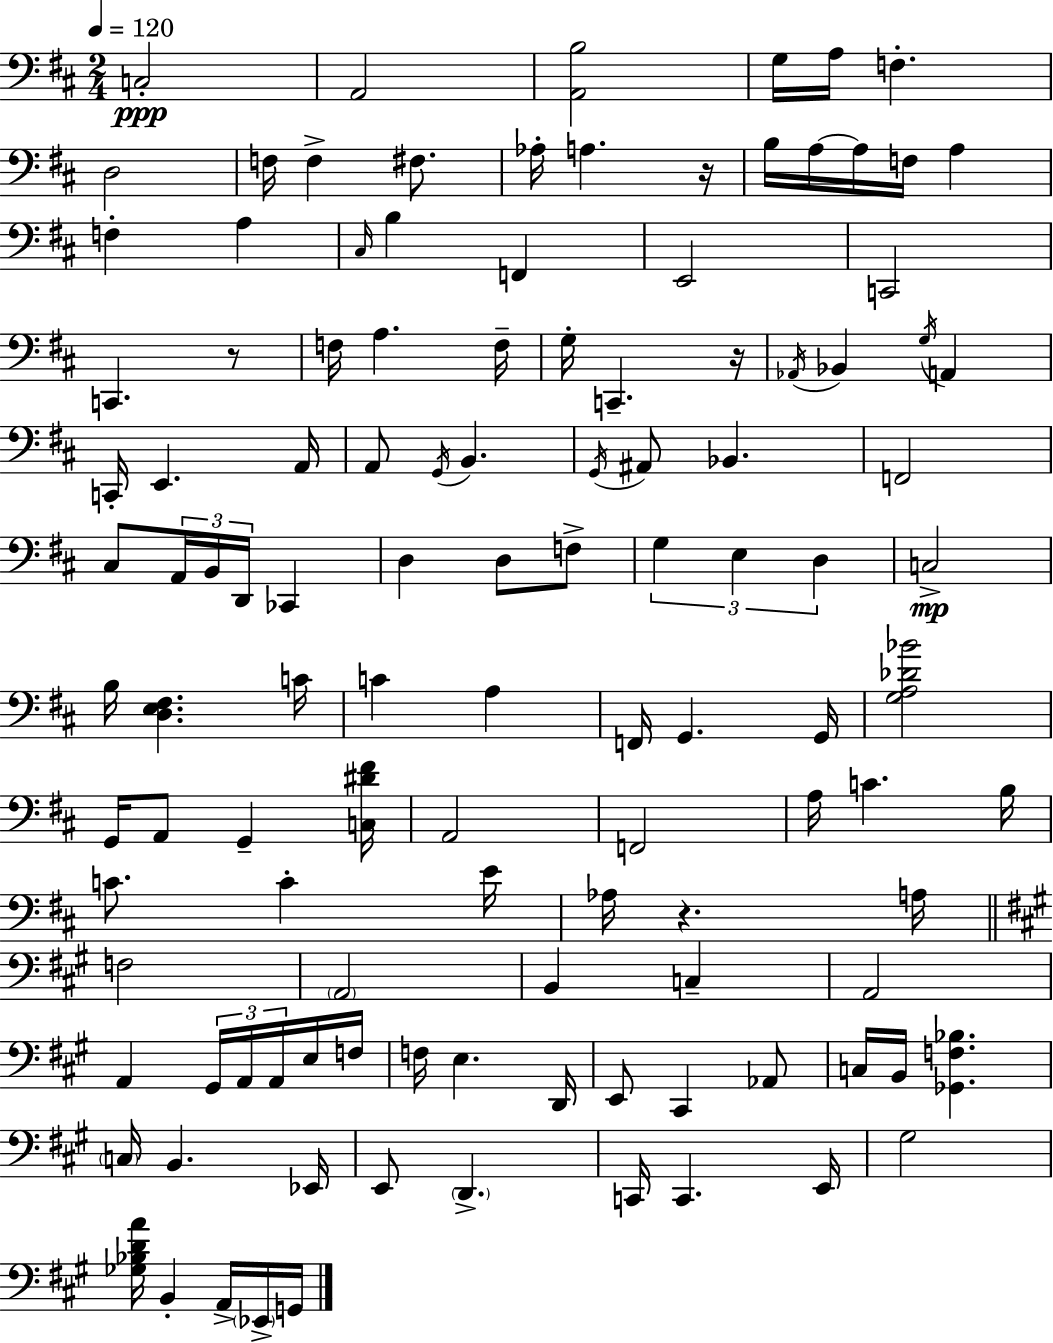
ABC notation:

X:1
T:
M:2/4
L:1/8
Q:1/4=120
K:D clef=bass
!ppp!.=C,4 | A,,4 | [A,,B,]4 | G,/2 A,/2 .=F,3 |
D,4 | =F,/2 !accent!=F,2 ^F,3/2 | ._A,/2 =A,3 z/2 | B,/2 A,/2- A,/2 =F,/2 A,2 |
.=F,2 A,2 | {C,/2} B,2 =F,,2 | E,,4 | =C,,4 |
=C,,3 z | =F,/2 A,3 !tenuto!=F,/2 | .G,/2 !tenuto!=C,,3 z/2 | {/_A,,/2} _B,,2 {/G,/2} =A,,2 |
.=C,,/2 E,,3 A,,/2 | A,, {/G,,/2} B,,3 | {/G,,/2} ^A,, _B,,3 | =F,,4 |
C, (3A,,/2 B,,/2 D,,/2 _C,,2 | D,2 D, !accent!=F, | (3G,2 E,2 D,2 | !mp!!accent!=C,4 |
B,/2 [D,E,F,]3 =C/2 | =C2 A,2 | =F,,/2 G,,3 G,,/2 | [G,A,_D_B]4 |
G,,/2 A,, !tenuto!G,,2 [=C,^DF]/2 | A,,4 | =F,,4 | A,/2 =C3 B,/2 |
=C3/2 .=C2 E/2 | _A,/2 z3 =A,/2 ||
K:A clef=bass
=F,4 | A,,4 | B,,2 !tenuto!=C,2 | A,,4 |
A,,2 (3G,,/2 A,,/2 A,,/2 E,/2 =F,/2 | =F,/2 E,3 D,,/2 | E,, C,,2 _A,, | =C,/2 B,,/2 [_G,,=F,_B,]3 |
=C,/2 B,,3 _E,,/2 | E,, !accent!D,,3 | =C,,/2 =C,,3 E,,/2 | G,4 |
[_G,_B,DA]/2 .=B,,2 !accent!A,,/2 !accent!_E,,/2 =G,,/2 |]